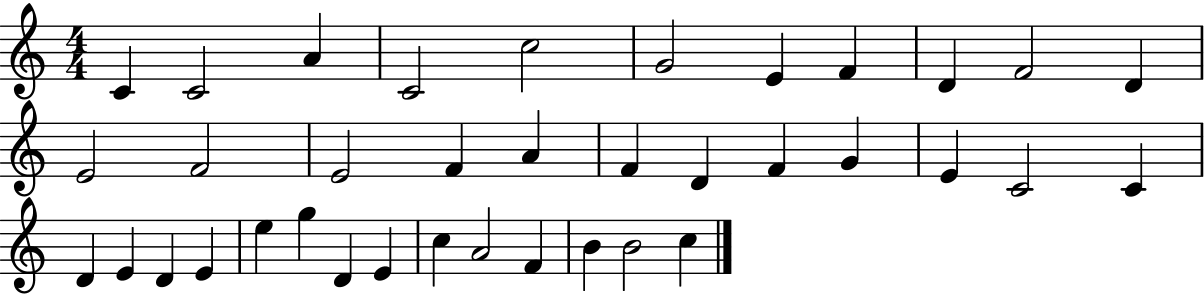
C4/q C4/h A4/q C4/h C5/h G4/h E4/q F4/q D4/q F4/h D4/q E4/h F4/h E4/h F4/q A4/q F4/q D4/q F4/q G4/q E4/q C4/h C4/q D4/q E4/q D4/q E4/q E5/q G5/q D4/q E4/q C5/q A4/h F4/q B4/q B4/h C5/q